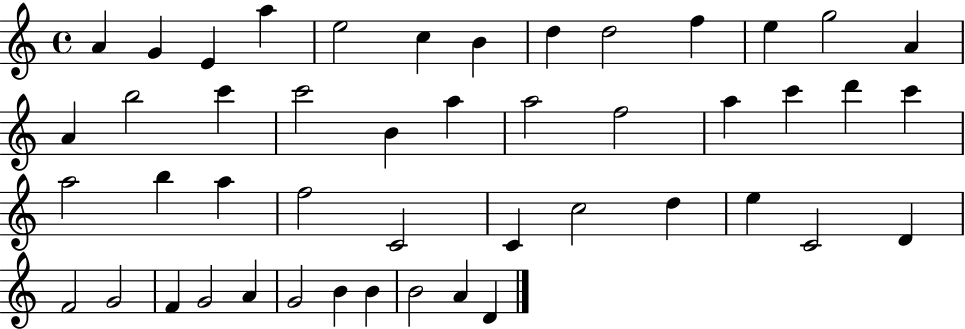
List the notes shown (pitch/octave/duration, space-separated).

A4/q G4/q E4/q A5/q E5/h C5/q B4/q D5/q D5/h F5/q E5/q G5/h A4/q A4/q B5/h C6/q C6/h B4/q A5/q A5/h F5/h A5/q C6/q D6/q C6/q A5/h B5/q A5/q F5/h C4/h C4/q C5/h D5/q E5/q C4/h D4/q F4/h G4/h F4/q G4/h A4/q G4/h B4/q B4/q B4/h A4/q D4/q